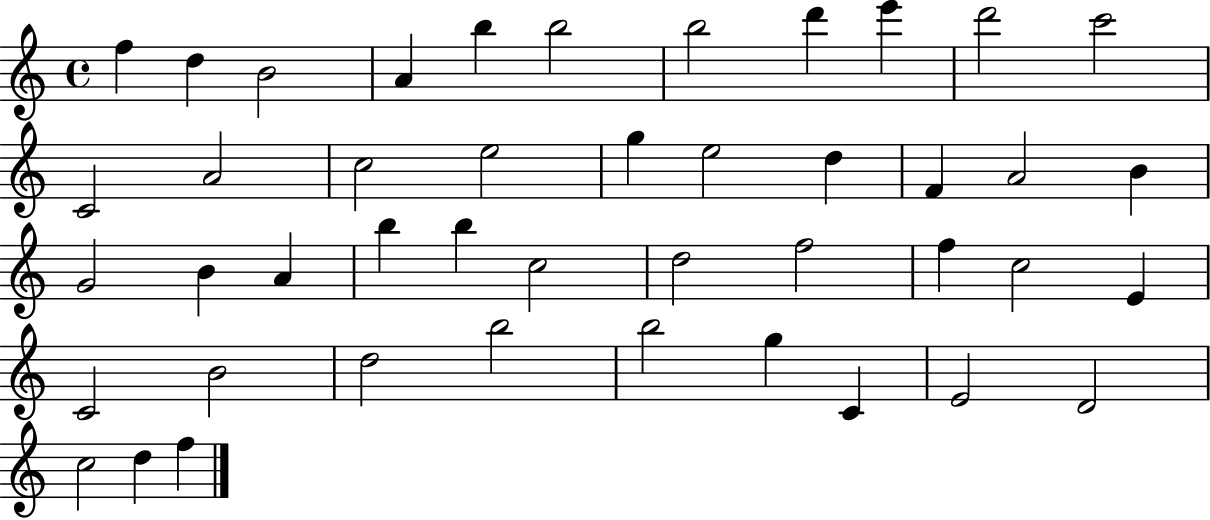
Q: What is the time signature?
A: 4/4